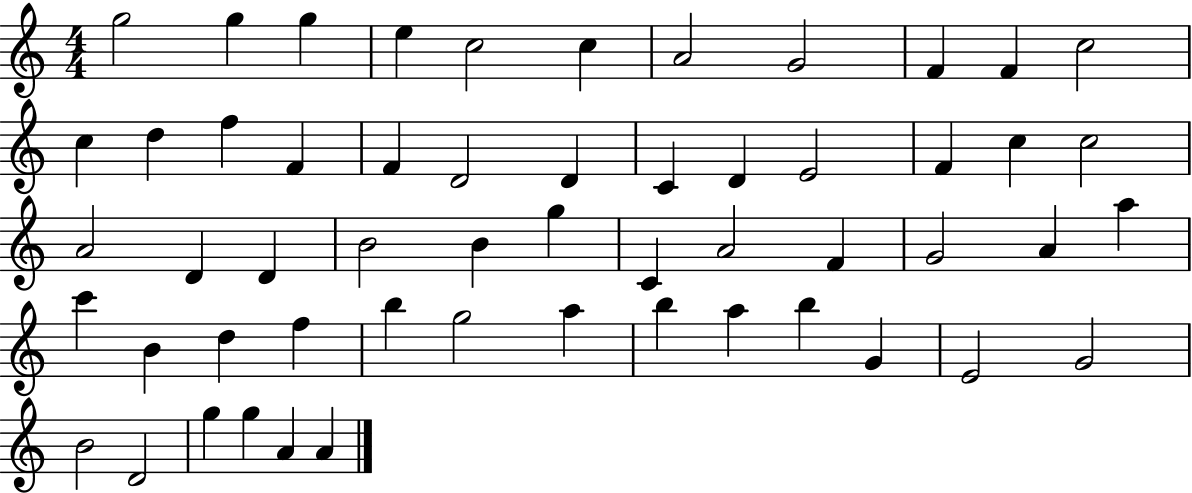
X:1
T:
M:4/4
L:1/8
K:C
g4 g2 g2 | e2 c4 c2 | A4 G4 | F2 F2 c4 |
c2 d2 f2 F2 | F2 D4 D2 | C2 D2 E4 | F2 c2 c4 |
A4 D2 D2 | B4 B2 g2 | C2 A4 F2 | G4 A2 a2 |
c'2 B2 d2 f2 | b2 g4 a2 | b2 a2 b2 G2 | E4 G4 |
B4 D4 | g2 g2 A2 A2 |]